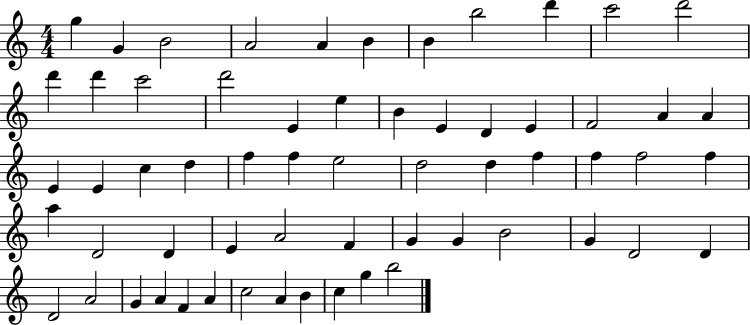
G5/q G4/q B4/h A4/h A4/q B4/q B4/q B5/h D6/q C6/h D6/h D6/q D6/q C6/h D6/h E4/q E5/q B4/q E4/q D4/q E4/q F4/h A4/q A4/q E4/q E4/q C5/q D5/q F5/q F5/q E5/h D5/h D5/q F5/q F5/q F5/h F5/q A5/q D4/h D4/q E4/q A4/h F4/q G4/q G4/q B4/h G4/q D4/h D4/q D4/h A4/h G4/q A4/q F4/q A4/q C5/h A4/q B4/q C5/q G5/q B5/h